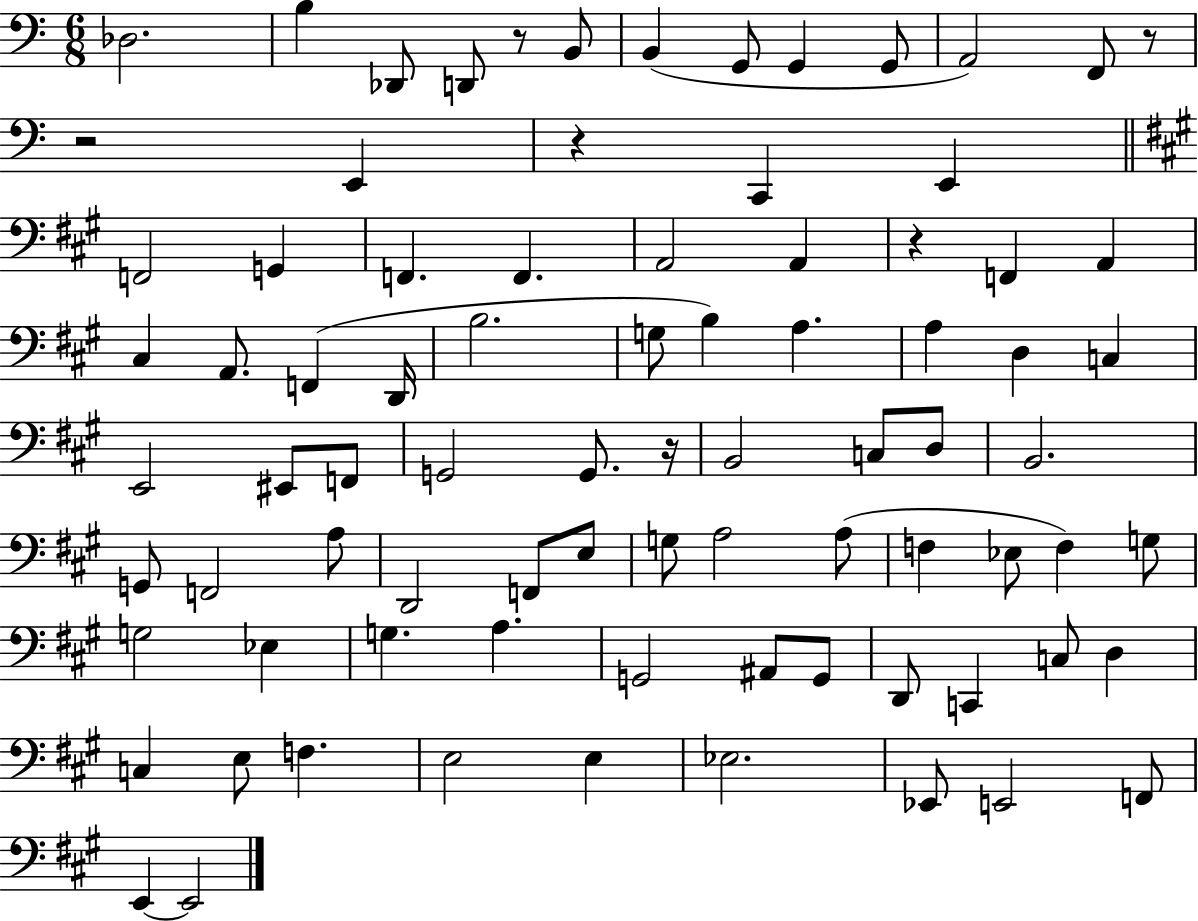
Db3/h. B3/q Db2/e D2/e R/e B2/e B2/q G2/e G2/q G2/e A2/h F2/e R/e R/h E2/q R/q C2/q E2/q F2/h G2/q F2/q. F2/q. A2/h A2/q R/q F2/q A2/q C#3/q A2/e. F2/q D2/s B3/h. G3/e B3/q A3/q. A3/q D3/q C3/q E2/h E#2/e F2/e G2/h G2/e. R/s B2/h C3/e D3/e B2/h. G2/e F2/h A3/e D2/h F2/e E3/e G3/e A3/h A3/e F3/q Eb3/e F3/q G3/e G3/h Eb3/q G3/q. A3/q. G2/h A#2/e G2/e D2/e C2/q C3/e D3/q C3/q E3/e F3/q. E3/h E3/q Eb3/h. Eb2/e E2/h F2/e E2/q E2/h